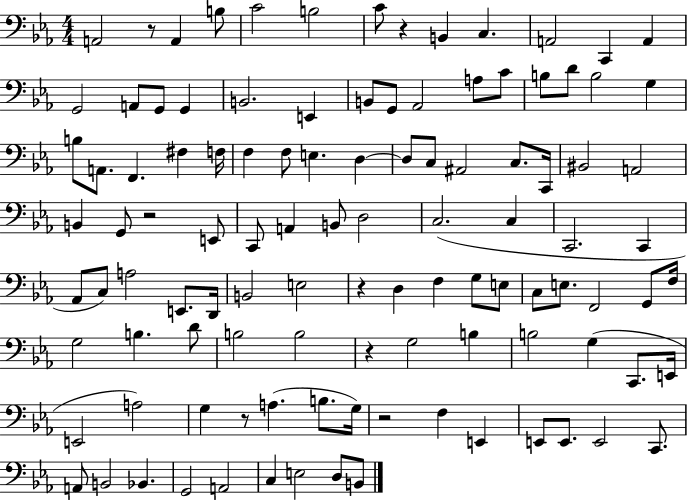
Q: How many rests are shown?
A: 7